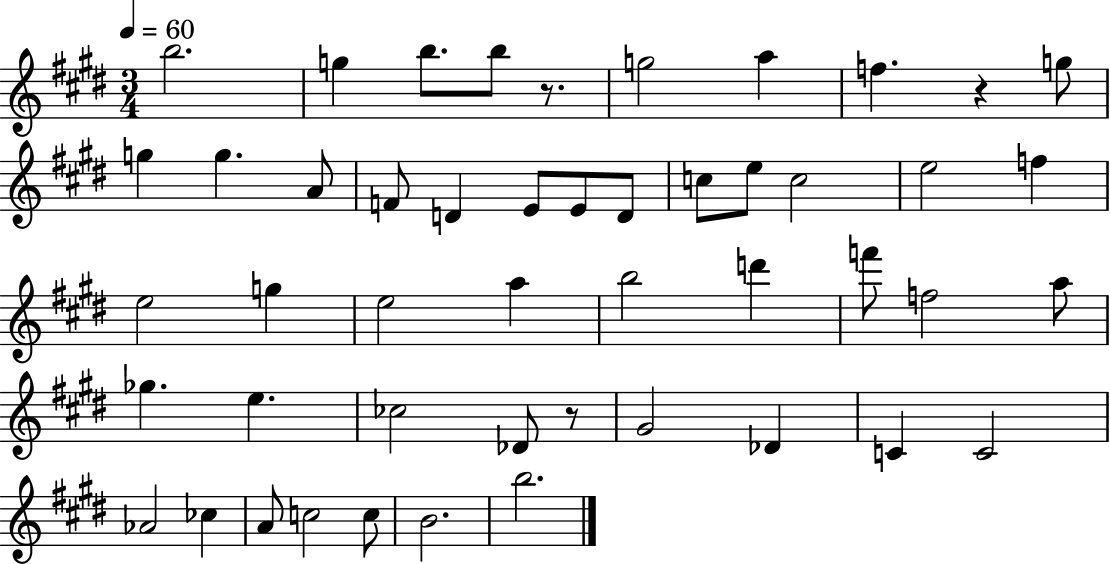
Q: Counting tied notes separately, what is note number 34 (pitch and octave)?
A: Db4